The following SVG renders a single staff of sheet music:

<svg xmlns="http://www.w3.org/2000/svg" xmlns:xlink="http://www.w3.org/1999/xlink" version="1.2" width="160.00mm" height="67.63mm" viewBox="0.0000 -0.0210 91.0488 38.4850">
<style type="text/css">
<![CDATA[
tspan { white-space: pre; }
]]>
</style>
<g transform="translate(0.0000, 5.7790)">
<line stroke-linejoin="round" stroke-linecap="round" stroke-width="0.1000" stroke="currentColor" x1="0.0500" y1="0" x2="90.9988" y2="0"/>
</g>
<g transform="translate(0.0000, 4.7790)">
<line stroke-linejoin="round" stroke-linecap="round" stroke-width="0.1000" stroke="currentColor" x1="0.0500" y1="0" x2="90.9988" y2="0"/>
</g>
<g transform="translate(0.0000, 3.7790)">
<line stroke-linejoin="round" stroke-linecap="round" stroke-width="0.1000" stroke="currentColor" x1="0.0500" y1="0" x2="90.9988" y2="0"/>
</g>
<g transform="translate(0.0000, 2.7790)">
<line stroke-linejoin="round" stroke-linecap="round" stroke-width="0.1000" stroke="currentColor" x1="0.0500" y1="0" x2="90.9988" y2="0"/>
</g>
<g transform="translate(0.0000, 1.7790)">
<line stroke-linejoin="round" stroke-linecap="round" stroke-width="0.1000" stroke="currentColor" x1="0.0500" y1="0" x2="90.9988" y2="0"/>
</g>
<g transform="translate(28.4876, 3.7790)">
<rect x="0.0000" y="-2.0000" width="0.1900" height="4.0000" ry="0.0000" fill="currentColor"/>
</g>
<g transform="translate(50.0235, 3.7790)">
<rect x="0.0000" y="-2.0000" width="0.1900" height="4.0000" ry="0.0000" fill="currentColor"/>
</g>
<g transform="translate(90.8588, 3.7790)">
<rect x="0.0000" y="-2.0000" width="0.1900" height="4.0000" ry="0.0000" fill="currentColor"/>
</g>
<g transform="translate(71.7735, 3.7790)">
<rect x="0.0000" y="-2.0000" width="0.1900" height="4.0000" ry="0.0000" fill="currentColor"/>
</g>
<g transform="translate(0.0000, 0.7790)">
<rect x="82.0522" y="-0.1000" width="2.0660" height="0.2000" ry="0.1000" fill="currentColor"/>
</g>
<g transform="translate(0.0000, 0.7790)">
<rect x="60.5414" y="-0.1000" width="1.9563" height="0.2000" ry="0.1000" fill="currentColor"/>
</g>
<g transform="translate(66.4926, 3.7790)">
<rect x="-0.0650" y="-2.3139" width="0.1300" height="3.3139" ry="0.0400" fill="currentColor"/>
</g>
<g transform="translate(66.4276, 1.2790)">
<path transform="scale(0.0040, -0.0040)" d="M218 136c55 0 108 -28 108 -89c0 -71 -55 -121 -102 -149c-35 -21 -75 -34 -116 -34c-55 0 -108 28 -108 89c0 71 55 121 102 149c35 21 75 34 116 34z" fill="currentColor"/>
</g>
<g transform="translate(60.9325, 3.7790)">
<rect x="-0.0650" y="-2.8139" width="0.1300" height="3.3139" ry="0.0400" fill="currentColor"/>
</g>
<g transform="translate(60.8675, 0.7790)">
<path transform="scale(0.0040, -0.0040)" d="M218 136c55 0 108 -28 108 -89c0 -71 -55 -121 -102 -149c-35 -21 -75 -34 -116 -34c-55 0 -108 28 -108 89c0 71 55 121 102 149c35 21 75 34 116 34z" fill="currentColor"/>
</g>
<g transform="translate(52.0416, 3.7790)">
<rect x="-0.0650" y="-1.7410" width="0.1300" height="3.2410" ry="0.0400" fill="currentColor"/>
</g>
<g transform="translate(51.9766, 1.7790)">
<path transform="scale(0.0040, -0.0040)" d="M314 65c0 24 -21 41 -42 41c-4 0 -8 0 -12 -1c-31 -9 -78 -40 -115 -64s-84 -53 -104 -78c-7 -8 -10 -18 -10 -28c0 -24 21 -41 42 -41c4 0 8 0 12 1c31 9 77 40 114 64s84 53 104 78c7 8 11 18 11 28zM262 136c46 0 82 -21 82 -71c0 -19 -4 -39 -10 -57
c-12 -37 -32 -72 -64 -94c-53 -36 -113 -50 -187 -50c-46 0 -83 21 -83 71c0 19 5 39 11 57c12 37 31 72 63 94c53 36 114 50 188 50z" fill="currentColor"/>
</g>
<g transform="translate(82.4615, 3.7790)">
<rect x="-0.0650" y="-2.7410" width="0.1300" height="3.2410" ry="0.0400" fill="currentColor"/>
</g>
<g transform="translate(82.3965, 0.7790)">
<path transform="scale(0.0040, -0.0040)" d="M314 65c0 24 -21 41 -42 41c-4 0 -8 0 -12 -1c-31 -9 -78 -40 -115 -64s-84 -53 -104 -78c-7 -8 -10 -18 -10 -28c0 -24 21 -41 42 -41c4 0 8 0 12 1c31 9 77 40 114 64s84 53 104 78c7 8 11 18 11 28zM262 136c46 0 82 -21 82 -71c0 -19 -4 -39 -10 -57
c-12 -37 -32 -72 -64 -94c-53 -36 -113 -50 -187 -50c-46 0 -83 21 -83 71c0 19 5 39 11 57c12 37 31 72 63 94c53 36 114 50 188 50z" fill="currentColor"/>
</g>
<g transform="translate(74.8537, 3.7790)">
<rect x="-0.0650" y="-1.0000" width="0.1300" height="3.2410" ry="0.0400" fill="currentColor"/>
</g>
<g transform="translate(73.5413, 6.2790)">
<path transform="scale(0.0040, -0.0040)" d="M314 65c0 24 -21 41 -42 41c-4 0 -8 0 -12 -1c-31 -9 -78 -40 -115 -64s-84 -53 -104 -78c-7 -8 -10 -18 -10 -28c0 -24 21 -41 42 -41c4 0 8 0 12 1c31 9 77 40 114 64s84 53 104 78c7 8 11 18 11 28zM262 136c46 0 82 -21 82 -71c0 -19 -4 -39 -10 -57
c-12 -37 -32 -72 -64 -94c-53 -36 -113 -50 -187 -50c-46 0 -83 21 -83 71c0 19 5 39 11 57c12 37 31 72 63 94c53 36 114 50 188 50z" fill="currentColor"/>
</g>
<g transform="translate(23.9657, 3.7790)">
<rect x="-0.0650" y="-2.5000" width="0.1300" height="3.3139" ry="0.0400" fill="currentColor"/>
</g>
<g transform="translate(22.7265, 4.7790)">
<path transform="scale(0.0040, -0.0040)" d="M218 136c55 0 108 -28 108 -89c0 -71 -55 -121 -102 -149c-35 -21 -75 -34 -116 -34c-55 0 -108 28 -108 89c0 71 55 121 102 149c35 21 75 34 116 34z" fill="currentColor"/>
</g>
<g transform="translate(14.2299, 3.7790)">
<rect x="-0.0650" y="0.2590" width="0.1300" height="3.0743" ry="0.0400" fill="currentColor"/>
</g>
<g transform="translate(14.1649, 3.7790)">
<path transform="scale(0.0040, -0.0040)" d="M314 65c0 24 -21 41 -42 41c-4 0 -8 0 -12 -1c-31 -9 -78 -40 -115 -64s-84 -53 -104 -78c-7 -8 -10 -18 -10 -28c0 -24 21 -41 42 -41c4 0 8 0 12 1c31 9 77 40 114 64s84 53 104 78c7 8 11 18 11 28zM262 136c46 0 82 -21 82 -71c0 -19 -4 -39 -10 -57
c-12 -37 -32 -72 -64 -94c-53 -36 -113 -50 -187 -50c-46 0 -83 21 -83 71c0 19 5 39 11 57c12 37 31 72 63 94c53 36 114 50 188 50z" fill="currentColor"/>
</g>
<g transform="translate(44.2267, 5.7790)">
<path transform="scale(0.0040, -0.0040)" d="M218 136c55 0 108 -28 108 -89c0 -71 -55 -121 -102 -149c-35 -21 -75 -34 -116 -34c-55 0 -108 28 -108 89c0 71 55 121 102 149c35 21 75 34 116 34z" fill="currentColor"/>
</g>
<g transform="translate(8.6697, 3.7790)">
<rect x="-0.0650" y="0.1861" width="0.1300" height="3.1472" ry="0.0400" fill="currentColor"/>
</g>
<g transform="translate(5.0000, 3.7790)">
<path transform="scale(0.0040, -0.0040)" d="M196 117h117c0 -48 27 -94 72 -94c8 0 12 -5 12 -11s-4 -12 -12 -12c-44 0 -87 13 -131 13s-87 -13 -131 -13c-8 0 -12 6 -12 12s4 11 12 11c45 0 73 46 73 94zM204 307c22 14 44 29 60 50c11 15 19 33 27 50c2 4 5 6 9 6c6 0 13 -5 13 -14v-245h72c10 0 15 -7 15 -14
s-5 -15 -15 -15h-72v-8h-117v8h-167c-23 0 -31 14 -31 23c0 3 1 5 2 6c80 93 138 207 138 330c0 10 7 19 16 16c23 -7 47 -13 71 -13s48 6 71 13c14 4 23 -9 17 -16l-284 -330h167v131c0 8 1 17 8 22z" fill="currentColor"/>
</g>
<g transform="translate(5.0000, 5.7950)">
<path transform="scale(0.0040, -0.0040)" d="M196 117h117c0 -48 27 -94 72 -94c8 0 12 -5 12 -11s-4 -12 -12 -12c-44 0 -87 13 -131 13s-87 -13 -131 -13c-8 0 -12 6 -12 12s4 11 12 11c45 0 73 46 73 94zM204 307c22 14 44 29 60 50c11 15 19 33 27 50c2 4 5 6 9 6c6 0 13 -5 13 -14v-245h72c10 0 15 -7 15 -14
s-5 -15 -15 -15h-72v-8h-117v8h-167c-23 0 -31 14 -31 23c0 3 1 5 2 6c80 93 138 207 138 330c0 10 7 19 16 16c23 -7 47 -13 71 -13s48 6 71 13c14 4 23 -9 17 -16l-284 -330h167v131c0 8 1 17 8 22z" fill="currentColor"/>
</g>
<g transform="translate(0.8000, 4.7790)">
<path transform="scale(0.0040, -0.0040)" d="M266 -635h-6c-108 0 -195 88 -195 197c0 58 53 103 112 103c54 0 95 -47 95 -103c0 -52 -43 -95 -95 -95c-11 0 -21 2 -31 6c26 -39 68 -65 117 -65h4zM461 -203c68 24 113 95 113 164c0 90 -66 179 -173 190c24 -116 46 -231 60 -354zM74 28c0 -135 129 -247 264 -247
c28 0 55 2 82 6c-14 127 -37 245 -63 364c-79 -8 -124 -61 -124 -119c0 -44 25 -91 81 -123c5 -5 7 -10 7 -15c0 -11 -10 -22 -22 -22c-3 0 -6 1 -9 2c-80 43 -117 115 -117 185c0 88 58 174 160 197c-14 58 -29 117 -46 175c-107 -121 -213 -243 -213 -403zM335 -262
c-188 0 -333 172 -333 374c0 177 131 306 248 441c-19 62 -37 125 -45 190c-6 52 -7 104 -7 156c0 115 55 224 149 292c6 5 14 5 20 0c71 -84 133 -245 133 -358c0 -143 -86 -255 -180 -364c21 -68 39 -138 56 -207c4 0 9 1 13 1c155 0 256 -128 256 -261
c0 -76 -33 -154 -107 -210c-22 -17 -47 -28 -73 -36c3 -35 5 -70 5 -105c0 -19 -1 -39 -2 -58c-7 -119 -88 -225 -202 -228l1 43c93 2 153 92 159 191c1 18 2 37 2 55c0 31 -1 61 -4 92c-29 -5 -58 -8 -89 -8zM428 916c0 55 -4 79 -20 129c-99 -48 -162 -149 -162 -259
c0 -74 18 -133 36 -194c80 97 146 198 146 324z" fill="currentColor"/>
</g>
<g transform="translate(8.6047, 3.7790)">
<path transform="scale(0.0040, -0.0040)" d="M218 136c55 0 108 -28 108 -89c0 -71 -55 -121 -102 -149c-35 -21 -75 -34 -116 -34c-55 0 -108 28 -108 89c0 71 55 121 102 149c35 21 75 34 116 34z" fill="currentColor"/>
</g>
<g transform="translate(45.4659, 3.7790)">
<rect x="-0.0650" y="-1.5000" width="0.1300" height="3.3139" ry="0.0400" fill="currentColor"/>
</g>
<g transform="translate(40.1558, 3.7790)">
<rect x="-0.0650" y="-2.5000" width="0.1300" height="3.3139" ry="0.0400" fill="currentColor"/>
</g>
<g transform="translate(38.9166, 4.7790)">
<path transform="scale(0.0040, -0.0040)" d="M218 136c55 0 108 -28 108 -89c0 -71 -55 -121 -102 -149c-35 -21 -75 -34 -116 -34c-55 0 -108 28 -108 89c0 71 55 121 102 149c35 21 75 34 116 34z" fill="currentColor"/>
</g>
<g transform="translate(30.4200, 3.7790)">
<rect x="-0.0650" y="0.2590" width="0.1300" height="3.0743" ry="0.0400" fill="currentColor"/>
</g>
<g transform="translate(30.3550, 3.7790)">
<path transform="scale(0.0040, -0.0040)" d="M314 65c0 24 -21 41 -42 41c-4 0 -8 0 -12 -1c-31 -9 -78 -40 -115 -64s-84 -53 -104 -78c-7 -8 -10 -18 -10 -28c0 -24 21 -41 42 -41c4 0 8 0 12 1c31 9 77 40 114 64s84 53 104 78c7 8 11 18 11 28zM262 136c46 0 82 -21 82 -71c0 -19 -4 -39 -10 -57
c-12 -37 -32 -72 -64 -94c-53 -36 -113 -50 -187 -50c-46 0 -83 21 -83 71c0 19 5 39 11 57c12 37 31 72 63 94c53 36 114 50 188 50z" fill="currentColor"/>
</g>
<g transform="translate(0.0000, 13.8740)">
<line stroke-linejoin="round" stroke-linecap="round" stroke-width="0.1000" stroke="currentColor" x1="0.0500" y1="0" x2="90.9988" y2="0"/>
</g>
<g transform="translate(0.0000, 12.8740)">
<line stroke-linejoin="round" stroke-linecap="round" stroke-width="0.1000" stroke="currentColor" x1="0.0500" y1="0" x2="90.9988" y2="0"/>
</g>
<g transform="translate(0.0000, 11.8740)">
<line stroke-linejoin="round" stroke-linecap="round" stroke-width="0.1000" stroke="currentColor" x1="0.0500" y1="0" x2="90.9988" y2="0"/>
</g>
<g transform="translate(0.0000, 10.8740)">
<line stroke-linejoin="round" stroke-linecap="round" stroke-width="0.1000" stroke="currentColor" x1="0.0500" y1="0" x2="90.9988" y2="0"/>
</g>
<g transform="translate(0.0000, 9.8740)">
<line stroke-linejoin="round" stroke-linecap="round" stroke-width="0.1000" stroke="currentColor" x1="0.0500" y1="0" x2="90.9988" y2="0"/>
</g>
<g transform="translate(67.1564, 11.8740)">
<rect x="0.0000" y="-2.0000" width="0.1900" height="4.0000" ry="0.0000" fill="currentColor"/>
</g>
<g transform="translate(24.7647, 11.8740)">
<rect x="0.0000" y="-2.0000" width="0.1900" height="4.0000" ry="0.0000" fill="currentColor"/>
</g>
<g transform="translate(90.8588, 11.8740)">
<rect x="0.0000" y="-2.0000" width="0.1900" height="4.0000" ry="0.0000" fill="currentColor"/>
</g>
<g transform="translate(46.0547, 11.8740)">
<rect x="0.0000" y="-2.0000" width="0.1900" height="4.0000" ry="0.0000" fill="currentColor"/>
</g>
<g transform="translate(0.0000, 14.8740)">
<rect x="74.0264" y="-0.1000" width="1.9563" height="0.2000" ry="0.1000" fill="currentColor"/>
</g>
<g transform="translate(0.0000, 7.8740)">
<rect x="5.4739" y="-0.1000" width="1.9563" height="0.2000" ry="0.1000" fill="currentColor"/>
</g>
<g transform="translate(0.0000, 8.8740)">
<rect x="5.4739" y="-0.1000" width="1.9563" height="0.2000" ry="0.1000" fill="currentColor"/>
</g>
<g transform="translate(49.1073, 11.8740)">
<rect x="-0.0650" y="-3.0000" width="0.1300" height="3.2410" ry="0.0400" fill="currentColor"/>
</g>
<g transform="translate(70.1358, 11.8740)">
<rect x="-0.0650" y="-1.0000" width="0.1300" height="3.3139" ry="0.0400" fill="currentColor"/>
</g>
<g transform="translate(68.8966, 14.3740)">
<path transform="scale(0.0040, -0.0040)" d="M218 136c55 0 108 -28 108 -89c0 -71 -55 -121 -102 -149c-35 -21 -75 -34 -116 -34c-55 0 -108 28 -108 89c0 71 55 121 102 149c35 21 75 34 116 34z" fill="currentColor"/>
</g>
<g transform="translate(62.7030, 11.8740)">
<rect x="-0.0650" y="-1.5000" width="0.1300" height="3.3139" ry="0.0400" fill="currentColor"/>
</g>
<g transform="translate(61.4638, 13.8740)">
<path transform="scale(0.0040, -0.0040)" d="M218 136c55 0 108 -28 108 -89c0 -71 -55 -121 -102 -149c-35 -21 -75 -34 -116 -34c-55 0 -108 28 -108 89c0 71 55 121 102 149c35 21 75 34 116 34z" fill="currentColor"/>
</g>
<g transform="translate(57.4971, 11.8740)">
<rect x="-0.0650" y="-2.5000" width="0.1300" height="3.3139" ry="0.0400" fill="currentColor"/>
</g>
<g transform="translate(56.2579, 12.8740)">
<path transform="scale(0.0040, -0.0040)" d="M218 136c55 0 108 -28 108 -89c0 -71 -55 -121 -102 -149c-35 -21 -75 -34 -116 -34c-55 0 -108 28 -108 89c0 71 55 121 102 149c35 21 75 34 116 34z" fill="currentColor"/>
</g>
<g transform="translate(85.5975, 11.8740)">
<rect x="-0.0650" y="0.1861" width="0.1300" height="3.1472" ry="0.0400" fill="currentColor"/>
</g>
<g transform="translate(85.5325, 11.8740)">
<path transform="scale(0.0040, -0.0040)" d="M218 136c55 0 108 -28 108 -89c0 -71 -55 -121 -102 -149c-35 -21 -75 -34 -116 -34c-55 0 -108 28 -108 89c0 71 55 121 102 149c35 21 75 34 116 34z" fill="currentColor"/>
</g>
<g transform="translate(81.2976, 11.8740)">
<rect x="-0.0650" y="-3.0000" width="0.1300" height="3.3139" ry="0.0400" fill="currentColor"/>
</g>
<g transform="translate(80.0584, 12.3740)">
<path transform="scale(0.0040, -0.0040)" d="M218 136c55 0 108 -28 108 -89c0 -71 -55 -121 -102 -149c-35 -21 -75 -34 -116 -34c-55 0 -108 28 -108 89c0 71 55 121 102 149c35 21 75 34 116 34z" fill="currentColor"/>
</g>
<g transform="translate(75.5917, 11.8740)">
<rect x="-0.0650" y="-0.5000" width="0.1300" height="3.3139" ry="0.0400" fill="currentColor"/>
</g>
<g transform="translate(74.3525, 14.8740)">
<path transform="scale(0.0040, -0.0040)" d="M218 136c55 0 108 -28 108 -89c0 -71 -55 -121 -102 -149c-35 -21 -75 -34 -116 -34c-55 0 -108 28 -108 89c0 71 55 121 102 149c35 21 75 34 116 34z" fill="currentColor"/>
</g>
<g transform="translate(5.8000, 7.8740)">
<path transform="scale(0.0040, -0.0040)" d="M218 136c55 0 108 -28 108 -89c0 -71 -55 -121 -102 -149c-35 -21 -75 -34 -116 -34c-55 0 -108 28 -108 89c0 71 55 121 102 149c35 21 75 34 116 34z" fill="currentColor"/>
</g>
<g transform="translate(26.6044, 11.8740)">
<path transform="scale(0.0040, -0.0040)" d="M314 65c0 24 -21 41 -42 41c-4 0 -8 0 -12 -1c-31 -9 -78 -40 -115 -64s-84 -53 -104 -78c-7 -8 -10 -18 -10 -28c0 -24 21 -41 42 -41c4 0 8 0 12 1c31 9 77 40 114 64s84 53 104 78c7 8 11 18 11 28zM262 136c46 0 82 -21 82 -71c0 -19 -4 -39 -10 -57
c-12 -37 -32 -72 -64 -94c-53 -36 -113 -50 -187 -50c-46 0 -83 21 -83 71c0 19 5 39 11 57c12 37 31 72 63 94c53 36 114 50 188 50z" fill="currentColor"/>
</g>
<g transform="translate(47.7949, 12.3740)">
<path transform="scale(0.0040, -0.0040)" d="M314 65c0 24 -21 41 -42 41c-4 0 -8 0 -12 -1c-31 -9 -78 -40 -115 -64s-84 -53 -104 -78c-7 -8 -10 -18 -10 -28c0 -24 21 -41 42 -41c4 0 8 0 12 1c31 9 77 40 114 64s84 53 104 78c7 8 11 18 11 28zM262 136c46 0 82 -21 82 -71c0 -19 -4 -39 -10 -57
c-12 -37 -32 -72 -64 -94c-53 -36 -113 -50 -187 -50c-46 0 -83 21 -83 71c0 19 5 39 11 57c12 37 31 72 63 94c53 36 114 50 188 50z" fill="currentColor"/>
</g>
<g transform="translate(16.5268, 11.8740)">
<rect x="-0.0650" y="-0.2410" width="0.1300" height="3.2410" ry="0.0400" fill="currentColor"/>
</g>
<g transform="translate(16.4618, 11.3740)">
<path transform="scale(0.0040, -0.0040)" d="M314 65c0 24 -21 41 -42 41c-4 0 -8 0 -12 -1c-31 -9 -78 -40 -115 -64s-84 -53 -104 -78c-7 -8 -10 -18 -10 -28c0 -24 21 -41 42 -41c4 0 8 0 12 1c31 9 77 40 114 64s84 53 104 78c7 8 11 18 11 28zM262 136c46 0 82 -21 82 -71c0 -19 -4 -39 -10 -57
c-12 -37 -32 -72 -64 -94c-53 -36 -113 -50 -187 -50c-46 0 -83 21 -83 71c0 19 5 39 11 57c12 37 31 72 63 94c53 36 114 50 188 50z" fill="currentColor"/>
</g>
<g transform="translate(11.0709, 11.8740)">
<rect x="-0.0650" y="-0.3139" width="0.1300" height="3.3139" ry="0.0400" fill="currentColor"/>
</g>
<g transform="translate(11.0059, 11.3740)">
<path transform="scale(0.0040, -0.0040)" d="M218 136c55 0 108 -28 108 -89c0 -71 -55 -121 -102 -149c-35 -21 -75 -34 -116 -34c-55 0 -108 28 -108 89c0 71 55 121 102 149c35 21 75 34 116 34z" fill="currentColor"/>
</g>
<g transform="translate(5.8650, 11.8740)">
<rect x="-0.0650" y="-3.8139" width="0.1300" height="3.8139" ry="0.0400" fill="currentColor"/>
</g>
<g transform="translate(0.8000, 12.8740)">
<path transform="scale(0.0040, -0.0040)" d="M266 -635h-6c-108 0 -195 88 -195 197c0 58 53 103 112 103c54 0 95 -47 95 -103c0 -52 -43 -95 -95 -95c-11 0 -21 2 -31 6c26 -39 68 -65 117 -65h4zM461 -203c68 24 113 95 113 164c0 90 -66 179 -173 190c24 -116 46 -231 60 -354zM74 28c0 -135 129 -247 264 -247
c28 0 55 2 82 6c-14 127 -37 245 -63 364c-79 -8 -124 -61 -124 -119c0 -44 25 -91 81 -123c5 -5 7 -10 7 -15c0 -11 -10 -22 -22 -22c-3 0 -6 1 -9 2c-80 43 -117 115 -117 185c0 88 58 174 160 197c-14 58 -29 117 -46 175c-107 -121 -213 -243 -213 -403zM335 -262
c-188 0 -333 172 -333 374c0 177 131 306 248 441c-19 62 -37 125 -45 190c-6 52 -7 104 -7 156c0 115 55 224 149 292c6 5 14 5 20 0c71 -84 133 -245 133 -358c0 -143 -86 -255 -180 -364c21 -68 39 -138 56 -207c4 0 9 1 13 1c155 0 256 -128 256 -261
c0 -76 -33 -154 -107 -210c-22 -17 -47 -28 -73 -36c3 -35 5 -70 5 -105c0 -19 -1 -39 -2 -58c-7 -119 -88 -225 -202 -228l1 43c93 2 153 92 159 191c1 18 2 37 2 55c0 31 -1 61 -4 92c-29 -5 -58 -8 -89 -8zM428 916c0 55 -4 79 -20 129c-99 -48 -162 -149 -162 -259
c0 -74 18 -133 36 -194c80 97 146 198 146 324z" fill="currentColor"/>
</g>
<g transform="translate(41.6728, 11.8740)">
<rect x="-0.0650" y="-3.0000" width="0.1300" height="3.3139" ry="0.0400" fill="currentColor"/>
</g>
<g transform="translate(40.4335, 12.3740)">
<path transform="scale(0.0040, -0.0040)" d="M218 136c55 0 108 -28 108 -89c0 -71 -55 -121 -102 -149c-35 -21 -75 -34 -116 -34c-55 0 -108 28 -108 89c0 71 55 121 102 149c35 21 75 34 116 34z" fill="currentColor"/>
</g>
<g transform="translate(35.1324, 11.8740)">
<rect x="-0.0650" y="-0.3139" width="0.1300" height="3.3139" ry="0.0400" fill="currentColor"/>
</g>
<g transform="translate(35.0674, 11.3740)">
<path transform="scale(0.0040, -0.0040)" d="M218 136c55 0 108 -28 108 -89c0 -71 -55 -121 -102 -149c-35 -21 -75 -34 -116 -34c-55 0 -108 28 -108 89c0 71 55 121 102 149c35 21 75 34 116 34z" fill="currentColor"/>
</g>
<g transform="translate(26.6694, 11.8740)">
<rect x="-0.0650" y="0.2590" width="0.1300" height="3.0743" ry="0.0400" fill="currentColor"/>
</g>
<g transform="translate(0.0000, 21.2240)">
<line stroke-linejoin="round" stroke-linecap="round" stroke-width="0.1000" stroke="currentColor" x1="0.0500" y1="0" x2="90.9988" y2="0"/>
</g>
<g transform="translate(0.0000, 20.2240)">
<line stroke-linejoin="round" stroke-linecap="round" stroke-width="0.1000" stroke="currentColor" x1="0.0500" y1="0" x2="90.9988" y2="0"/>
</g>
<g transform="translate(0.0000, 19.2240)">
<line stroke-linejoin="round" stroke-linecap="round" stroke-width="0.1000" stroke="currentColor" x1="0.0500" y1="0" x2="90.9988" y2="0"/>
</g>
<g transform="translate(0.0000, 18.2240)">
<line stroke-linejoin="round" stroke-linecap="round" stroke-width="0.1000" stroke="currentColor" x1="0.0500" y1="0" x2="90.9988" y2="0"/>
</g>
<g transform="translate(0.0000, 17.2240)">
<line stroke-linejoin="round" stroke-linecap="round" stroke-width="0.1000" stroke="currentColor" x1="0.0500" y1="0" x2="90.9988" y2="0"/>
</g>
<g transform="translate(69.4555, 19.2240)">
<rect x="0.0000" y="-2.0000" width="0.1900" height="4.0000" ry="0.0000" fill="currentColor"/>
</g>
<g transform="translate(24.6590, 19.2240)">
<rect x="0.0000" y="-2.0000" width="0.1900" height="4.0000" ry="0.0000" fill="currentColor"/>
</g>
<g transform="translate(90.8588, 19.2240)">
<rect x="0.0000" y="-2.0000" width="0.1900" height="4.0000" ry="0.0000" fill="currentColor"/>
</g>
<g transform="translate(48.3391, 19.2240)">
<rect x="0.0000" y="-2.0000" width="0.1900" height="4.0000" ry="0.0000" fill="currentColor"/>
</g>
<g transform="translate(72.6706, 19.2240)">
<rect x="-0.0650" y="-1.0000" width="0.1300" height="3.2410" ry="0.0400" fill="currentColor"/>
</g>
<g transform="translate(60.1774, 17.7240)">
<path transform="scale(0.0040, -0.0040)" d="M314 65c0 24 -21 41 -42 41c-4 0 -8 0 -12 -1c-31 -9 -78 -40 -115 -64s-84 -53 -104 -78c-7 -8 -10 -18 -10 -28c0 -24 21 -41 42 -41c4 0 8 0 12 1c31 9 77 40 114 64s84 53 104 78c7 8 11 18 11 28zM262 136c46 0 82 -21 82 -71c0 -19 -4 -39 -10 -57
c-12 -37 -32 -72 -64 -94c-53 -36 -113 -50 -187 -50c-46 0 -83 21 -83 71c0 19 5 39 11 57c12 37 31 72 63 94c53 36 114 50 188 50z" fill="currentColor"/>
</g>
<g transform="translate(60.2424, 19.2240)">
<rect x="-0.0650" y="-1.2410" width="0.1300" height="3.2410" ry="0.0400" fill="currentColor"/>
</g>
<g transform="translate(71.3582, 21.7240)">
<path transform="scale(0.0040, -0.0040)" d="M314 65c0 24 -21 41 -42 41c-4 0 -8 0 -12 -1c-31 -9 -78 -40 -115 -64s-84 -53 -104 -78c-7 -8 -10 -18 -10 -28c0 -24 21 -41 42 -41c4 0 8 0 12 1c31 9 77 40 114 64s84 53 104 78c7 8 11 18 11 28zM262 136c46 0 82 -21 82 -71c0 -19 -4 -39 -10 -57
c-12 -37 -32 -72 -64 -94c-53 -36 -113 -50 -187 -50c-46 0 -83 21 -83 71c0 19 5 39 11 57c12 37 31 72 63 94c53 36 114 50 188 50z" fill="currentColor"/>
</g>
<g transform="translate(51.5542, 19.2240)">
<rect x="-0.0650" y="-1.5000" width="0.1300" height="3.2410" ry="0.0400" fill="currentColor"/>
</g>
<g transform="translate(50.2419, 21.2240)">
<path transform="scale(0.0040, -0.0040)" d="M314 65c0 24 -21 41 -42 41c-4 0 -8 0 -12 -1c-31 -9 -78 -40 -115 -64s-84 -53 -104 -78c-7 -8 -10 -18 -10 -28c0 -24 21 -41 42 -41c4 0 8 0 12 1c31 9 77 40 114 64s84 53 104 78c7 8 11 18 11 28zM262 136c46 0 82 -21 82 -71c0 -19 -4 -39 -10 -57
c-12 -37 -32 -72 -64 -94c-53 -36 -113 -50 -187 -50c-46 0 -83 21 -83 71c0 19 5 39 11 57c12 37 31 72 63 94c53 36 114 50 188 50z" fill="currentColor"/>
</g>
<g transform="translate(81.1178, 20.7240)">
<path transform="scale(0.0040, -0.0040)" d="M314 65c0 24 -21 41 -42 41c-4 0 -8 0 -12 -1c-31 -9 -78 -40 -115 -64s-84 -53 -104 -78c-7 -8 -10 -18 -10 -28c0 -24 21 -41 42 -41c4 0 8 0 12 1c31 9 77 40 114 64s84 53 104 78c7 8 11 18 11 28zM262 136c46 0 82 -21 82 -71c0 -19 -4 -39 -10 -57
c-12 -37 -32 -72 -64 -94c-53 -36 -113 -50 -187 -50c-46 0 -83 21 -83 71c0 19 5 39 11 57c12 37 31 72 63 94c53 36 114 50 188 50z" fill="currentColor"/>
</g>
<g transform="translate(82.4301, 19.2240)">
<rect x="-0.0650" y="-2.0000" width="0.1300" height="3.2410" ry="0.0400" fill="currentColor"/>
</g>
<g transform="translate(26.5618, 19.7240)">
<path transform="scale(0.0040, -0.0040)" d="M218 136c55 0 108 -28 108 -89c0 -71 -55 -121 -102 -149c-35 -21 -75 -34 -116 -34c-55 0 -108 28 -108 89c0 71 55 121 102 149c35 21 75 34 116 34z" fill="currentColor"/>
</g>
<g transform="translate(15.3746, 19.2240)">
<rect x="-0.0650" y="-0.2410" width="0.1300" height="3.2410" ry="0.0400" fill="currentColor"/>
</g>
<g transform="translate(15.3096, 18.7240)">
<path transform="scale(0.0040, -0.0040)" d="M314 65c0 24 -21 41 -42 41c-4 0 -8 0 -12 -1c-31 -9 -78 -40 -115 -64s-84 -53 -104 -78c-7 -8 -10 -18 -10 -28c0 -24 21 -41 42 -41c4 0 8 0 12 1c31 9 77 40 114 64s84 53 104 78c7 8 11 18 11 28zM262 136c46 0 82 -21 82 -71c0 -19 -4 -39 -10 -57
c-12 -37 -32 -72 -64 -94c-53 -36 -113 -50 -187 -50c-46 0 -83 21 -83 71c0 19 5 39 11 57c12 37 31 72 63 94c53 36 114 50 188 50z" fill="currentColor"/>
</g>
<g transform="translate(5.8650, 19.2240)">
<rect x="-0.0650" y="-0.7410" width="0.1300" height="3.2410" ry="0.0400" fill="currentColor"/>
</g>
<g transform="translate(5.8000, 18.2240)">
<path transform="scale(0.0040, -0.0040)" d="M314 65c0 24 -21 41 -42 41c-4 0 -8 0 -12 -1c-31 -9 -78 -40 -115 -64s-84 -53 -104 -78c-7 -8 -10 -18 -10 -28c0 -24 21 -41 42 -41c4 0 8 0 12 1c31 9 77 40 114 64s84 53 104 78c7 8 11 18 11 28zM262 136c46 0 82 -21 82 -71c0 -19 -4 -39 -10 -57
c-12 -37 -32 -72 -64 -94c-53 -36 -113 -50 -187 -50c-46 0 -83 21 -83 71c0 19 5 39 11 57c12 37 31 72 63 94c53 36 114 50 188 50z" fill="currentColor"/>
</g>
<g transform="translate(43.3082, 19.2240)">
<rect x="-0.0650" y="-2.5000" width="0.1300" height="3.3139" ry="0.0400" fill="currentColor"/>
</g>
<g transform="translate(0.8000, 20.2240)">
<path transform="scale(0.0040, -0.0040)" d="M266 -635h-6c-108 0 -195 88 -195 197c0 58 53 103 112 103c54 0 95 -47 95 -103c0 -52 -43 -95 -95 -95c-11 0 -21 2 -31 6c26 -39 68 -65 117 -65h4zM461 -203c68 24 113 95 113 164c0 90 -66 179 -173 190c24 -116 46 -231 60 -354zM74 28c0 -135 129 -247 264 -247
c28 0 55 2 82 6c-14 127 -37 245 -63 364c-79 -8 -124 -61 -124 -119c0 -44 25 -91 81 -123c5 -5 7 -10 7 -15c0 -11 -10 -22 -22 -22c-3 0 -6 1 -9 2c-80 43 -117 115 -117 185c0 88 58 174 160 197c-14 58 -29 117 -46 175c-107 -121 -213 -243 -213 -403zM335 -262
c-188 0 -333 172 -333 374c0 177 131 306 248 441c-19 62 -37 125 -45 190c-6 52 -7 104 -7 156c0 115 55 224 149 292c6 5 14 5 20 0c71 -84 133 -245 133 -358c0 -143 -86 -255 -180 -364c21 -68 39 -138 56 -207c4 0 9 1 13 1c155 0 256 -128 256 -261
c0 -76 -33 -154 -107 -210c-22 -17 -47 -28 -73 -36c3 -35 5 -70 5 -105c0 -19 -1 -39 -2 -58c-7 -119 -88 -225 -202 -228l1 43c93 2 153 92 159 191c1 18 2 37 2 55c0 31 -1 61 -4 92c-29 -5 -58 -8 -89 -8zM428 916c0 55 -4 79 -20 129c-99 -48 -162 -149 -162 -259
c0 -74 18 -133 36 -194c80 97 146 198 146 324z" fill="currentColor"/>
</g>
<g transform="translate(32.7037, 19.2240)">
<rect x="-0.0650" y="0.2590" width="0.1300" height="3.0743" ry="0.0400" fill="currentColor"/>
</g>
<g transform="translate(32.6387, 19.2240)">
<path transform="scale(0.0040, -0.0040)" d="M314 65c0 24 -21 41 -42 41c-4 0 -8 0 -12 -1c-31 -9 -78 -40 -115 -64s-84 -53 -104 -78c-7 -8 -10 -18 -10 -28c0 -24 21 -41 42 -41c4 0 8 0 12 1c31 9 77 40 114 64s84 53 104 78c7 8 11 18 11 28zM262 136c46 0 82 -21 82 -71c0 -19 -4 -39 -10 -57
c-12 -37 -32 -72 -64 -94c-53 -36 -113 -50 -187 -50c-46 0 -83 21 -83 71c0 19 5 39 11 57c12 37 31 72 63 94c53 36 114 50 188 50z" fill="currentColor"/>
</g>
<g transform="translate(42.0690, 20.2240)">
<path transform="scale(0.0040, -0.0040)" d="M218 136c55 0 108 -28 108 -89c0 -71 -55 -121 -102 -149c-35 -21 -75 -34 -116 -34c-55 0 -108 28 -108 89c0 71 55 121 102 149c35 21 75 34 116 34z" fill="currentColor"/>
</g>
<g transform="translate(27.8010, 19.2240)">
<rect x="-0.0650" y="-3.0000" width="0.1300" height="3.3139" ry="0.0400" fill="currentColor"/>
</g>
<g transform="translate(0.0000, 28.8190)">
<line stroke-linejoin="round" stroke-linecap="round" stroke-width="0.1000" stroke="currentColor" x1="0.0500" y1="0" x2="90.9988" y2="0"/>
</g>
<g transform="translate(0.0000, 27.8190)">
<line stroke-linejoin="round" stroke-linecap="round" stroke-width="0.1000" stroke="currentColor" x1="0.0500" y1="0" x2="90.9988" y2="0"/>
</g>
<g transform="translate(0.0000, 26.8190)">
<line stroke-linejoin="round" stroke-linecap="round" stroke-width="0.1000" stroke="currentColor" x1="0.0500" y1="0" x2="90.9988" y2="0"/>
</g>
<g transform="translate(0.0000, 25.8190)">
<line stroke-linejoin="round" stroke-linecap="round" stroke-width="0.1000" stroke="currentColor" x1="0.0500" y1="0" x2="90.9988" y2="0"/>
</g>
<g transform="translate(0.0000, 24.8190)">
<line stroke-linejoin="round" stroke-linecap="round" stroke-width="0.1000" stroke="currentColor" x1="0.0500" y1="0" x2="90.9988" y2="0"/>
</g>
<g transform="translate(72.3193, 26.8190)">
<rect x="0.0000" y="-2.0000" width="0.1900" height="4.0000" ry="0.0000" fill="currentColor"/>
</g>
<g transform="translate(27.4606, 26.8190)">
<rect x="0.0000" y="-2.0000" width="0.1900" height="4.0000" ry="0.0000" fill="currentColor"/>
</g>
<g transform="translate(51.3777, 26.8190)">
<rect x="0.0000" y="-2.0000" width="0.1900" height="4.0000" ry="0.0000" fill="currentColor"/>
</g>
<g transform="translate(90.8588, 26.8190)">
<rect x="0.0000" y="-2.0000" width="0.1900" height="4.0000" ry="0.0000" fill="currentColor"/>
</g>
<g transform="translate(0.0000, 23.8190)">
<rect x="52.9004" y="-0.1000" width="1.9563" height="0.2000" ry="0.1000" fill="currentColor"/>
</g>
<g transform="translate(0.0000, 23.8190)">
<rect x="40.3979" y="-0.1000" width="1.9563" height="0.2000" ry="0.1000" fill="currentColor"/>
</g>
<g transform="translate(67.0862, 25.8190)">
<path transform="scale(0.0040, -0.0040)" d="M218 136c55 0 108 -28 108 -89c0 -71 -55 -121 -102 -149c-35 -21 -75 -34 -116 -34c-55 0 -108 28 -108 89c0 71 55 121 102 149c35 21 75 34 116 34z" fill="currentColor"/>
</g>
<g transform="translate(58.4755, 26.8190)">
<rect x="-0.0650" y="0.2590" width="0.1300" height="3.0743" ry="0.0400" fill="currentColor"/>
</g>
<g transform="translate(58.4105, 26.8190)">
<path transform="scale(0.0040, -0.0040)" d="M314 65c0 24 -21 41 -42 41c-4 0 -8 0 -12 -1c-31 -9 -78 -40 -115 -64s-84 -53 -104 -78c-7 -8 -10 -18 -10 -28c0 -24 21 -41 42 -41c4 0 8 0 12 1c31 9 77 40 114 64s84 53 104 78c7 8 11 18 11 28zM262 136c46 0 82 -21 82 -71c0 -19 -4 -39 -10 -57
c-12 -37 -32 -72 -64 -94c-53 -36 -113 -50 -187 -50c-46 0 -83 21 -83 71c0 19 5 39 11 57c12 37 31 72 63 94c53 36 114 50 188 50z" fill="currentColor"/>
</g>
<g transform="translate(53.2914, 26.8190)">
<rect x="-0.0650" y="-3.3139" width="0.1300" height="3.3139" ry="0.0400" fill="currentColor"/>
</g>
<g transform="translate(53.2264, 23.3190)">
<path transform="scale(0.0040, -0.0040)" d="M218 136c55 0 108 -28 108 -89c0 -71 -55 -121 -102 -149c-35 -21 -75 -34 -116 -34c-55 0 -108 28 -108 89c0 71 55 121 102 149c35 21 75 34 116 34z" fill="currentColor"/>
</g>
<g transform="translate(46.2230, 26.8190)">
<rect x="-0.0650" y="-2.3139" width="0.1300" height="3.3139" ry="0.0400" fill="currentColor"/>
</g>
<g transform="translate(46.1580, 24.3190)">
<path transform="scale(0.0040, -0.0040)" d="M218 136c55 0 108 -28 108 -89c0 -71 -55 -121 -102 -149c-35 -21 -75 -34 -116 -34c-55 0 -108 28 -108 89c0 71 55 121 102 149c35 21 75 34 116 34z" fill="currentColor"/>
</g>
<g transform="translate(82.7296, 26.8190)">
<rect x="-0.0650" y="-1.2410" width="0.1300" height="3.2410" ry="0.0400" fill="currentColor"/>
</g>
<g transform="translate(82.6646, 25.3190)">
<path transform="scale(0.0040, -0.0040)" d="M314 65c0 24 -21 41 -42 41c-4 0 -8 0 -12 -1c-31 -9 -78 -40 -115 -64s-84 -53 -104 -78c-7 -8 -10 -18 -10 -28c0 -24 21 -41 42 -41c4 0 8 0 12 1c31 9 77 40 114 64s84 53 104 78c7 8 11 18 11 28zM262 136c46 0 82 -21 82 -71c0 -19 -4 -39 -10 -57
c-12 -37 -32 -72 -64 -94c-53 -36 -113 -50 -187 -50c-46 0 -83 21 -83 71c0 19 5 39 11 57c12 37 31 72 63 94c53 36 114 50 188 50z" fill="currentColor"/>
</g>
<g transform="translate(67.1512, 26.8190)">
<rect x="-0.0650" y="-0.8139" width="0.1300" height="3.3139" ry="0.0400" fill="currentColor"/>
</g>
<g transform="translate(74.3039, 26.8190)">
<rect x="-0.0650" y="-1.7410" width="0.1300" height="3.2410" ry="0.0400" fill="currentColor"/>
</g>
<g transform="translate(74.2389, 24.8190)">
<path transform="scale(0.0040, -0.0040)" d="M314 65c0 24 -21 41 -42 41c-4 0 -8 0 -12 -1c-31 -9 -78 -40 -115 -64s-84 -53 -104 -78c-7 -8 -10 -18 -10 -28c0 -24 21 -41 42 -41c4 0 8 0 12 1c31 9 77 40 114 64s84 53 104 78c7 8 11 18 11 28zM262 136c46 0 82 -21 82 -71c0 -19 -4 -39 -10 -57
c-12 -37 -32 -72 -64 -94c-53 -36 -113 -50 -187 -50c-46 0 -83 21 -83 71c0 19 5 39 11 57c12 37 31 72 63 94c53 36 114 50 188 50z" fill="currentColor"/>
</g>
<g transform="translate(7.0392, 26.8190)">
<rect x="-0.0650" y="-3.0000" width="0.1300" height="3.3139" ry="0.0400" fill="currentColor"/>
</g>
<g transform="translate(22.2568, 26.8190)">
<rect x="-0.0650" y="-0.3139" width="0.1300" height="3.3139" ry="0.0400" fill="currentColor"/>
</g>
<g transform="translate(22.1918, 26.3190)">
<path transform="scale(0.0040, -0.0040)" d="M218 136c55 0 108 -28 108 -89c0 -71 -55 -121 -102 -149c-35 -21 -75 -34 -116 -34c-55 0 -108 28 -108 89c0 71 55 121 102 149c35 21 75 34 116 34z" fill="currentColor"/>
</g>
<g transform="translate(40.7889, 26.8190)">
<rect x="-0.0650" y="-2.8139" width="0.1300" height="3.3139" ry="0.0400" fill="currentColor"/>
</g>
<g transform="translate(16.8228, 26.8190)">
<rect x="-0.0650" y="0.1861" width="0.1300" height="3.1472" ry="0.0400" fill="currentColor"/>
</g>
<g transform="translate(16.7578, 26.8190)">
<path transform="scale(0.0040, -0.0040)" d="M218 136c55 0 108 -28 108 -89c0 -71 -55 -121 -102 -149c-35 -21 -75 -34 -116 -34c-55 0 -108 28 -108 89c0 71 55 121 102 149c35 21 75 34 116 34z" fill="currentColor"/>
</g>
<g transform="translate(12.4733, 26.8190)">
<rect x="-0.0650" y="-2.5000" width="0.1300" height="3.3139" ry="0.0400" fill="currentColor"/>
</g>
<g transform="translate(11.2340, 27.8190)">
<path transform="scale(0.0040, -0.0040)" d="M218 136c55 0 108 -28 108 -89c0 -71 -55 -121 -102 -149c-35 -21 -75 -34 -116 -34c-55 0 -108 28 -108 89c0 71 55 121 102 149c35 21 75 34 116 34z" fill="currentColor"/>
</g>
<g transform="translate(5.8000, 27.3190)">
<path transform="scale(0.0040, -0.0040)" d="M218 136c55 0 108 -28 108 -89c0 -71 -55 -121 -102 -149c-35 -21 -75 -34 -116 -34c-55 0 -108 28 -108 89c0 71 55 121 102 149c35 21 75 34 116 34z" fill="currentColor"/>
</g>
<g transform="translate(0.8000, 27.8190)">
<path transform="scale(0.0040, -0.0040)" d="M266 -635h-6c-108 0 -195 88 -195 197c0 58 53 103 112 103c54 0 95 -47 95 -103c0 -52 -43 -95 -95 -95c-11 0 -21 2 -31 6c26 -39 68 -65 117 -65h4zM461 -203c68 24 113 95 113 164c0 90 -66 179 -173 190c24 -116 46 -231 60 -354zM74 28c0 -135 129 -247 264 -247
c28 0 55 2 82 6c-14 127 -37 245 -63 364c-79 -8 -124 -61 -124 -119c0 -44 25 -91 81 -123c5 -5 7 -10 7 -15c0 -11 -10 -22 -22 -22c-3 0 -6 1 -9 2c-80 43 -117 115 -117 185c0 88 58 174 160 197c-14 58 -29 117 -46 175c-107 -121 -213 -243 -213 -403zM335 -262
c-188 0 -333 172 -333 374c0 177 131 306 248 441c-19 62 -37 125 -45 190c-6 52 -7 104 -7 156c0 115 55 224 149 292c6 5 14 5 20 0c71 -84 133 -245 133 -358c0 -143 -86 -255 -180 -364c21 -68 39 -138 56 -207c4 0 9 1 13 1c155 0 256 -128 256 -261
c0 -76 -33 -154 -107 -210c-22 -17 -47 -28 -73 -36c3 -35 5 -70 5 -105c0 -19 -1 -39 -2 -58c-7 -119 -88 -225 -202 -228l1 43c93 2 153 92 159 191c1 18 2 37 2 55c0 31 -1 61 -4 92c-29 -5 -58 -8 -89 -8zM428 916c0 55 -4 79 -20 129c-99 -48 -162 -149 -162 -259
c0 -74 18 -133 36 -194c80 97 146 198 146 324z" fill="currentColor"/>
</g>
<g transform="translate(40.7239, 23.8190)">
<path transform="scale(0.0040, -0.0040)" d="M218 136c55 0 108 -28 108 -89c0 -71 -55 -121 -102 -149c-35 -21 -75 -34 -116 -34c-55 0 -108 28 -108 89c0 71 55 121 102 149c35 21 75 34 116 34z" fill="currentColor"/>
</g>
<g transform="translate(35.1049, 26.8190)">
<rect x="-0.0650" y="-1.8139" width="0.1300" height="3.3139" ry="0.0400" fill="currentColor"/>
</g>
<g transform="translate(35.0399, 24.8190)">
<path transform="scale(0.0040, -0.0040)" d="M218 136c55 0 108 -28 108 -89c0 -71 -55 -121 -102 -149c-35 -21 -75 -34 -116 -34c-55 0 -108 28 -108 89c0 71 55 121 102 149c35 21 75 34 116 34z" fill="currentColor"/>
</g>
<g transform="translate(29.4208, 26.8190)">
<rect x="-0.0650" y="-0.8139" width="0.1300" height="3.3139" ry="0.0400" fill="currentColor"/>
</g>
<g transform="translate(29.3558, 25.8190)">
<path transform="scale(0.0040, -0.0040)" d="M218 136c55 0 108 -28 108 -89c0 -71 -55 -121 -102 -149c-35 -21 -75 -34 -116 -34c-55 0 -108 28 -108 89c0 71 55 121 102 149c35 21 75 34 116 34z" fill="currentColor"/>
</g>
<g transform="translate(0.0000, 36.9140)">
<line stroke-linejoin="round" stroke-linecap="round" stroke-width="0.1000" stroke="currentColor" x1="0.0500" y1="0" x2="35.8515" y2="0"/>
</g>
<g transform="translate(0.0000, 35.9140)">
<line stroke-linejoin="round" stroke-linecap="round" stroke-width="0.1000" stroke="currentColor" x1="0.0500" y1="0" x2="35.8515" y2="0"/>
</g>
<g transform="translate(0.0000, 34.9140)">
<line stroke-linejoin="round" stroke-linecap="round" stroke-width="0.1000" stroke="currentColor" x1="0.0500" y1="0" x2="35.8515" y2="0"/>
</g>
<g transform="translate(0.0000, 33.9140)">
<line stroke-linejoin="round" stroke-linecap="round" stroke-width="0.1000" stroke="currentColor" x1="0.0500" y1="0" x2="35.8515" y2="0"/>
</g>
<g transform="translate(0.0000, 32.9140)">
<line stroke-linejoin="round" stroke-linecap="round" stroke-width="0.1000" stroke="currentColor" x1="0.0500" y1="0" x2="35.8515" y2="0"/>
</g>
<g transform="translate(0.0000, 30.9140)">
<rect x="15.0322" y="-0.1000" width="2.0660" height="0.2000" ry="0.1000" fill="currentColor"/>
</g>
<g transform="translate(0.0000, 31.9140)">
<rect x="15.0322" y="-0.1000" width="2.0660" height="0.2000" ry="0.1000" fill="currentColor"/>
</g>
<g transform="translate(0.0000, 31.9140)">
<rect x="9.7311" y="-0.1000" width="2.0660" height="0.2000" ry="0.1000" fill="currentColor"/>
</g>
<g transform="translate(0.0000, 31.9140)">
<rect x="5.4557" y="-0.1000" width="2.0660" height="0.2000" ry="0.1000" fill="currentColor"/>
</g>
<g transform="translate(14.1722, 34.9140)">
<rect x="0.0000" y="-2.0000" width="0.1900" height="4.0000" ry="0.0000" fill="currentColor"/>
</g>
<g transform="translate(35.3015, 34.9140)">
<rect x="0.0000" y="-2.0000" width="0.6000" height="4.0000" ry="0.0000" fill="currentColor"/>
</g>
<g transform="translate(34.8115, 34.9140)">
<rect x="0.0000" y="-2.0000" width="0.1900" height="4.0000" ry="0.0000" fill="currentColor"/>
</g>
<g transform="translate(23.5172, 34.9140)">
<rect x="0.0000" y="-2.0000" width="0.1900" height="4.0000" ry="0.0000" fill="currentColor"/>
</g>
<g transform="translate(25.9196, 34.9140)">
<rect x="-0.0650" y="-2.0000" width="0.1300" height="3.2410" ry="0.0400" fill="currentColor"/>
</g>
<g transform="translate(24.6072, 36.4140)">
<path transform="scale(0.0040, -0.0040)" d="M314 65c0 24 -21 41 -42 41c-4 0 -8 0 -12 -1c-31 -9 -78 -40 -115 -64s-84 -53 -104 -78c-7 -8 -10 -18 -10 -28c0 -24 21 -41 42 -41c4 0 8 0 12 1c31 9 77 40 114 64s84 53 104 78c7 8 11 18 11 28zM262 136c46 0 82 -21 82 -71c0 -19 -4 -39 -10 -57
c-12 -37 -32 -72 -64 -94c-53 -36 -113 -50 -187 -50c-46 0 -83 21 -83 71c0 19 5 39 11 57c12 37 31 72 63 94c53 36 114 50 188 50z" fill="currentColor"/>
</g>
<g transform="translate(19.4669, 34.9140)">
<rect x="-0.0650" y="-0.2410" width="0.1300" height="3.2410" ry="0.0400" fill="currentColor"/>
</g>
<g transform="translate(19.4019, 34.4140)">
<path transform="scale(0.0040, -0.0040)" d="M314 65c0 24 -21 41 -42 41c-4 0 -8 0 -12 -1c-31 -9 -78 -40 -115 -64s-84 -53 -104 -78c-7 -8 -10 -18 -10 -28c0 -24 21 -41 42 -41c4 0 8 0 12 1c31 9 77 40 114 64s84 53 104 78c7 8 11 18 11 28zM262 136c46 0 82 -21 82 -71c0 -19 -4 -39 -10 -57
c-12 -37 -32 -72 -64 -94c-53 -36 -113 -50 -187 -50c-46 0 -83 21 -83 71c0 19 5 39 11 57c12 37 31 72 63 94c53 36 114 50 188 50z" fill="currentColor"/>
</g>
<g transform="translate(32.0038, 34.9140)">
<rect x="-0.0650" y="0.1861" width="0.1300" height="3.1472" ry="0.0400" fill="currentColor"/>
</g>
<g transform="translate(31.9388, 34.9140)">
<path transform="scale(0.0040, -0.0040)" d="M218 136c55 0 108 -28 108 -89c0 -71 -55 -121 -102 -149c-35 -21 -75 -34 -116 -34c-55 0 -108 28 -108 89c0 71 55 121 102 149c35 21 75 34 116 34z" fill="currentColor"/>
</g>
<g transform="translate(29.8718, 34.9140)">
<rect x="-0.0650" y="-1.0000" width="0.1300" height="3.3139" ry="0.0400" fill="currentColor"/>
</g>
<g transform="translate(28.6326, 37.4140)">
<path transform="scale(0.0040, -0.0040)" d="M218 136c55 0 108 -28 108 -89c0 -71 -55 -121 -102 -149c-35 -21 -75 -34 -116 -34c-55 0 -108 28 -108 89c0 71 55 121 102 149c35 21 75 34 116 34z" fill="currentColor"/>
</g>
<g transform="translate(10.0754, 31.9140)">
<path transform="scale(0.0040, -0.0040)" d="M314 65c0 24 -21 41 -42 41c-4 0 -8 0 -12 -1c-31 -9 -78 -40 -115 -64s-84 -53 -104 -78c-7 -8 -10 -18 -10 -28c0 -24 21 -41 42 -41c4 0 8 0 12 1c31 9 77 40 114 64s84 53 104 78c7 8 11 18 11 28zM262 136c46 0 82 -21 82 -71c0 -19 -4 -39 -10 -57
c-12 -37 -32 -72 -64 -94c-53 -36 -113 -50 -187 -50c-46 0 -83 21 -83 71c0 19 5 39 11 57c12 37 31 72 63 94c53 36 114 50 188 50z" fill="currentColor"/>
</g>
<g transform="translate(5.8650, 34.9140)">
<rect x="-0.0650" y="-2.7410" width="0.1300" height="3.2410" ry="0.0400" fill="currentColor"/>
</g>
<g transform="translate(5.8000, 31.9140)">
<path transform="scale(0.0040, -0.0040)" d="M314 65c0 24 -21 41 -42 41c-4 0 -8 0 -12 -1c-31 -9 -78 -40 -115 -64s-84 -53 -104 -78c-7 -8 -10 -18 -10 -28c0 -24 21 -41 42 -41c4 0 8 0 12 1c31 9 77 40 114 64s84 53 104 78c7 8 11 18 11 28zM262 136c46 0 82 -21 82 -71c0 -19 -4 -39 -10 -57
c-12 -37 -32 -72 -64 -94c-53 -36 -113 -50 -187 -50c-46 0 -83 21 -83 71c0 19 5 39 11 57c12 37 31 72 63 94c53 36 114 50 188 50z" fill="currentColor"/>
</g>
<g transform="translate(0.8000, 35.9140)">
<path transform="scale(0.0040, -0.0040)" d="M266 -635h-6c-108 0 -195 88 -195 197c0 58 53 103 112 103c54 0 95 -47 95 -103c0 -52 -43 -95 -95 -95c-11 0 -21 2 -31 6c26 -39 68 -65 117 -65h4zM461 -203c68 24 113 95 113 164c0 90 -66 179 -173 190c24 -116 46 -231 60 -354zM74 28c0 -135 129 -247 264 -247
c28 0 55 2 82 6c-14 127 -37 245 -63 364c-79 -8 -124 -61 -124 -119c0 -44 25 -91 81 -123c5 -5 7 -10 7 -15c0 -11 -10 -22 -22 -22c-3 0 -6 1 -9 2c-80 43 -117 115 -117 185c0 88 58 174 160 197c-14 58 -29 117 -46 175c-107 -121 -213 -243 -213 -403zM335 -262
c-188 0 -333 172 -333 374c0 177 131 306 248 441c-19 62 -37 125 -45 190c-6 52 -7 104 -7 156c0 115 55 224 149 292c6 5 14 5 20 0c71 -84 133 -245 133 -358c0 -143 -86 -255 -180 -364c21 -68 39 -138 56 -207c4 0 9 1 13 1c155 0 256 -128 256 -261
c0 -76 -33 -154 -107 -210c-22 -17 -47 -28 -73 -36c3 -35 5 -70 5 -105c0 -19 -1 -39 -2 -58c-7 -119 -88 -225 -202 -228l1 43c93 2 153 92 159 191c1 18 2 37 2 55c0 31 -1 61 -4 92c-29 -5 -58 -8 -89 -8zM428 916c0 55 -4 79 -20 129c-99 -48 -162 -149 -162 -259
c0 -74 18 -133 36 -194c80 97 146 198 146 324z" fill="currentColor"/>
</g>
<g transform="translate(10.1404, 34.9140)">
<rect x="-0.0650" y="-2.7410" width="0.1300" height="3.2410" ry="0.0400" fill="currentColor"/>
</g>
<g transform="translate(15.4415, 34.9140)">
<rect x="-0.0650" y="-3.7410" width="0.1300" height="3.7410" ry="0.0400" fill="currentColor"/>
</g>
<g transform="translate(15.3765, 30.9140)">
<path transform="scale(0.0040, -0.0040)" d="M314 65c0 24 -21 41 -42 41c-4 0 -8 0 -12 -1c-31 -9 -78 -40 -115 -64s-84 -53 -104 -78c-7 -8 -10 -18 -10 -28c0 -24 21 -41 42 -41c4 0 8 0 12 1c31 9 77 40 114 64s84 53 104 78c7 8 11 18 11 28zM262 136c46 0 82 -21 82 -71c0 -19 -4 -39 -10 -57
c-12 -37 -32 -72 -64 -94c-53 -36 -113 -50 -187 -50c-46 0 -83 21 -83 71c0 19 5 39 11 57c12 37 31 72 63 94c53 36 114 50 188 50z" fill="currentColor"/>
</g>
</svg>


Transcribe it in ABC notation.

X:1
T:
M:4/4
L:1/8
K:C
B2 B4 G2 | B4 G2 E2 | f4 a2 g2 | D4 a4 |
c'2 c2 c4 | B4 c2 A2 | A4 G2 E2 | D2 C2 A2 B2 |
d4 c4 | A2 B4 G2 | E4 e4 | D4 F4 |
A2 G2 B2 c2 | d2 f2 a2 g2 | b2 B4 d2 | f4 e4 |
a4 a4 | c'4 c4 | F4 D2 B2 |]